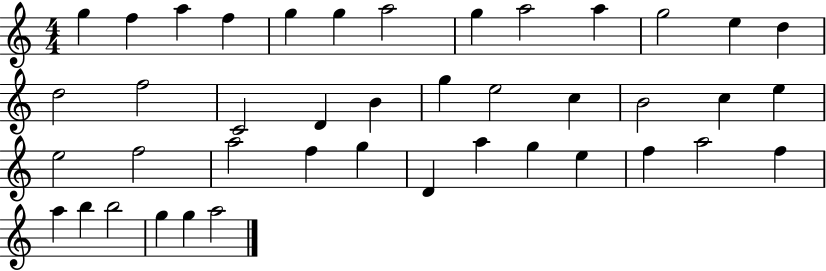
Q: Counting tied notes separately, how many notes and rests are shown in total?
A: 42